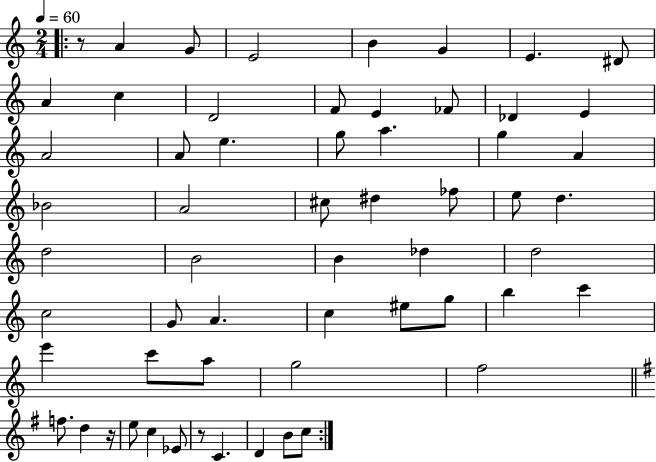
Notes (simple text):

R/e A4/q G4/e E4/h B4/q G4/q E4/q. D#4/e A4/q C5/q D4/h F4/e E4/q Fb4/e Db4/q E4/q A4/h A4/e E5/q. G5/e A5/q. G5/q A4/q Bb4/h A4/h C#5/e D#5/q Fb5/e E5/e D5/q. D5/h B4/h B4/q Db5/q D5/h C5/h G4/e A4/q. C5/q E#5/e G5/e B5/q C6/q E6/q C6/e A5/e G5/h F5/h F5/e. D5/q R/s E5/e C5/q Eb4/e R/e C4/q. D4/q B4/e C5/e